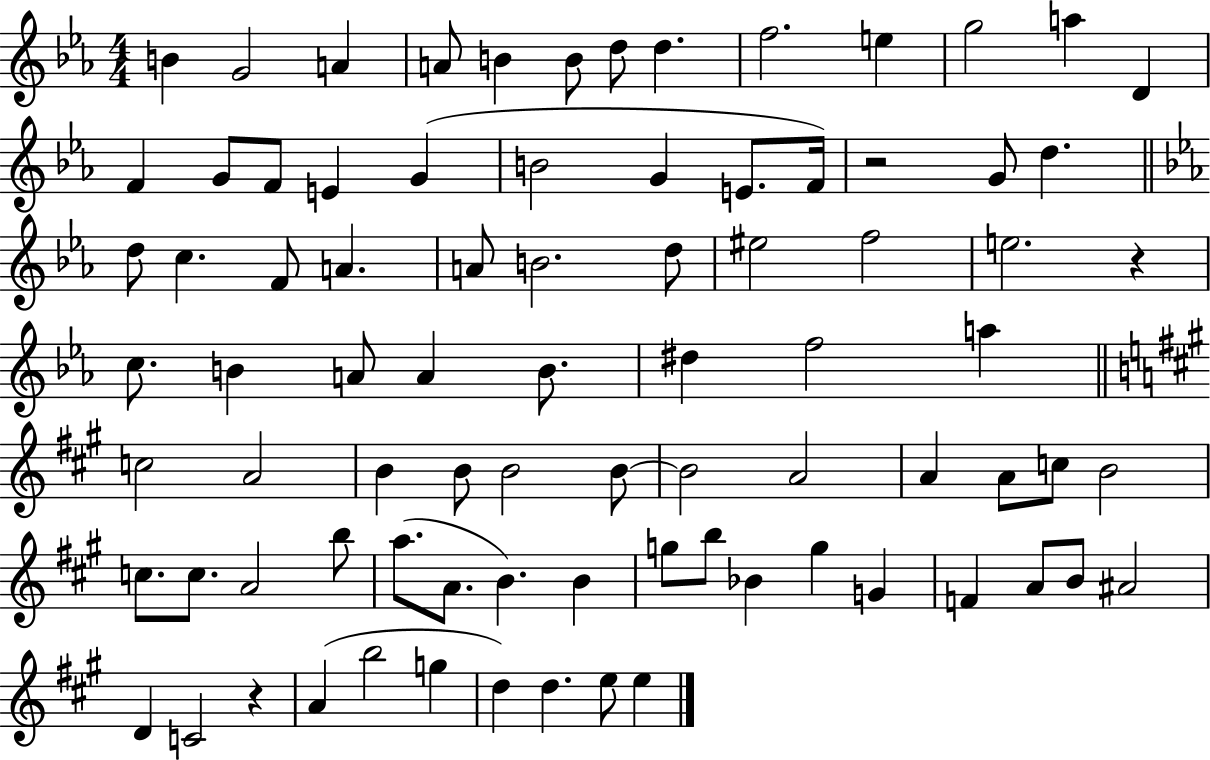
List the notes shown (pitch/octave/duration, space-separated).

B4/q G4/h A4/q A4/e B4/q B4/e D5/e D5/q. F5/h. E5/q G5/h A5/q D4/q F4/q G4/e F4/e E4/q G4/q B4/h G4/q E4/e. F4/s R/h G4/e D5/q. D5/e C5/q. F4/e A4/q. A4/e B4/h. D5/e E#5/h F5/h E5/h. R/q C5/e. B4/q A4/e A4/q B4/e. D#5/q F5/h A5/q C5/h A4/h B4/q B4/e B4/h B4/e B4/h A4/h A4/q A4/e C5/e B4/h C5/e. C5/e. A4/h B5/e A5/e. A4/e. B4/q. B4/q G5/e B5/e Bb4/q G5/q G4/q F4/q A4/e B4/e A#4/h D4/q C4/h R/q A4/q B5/h G5/q D5/q D5/q. E5/e E5/q